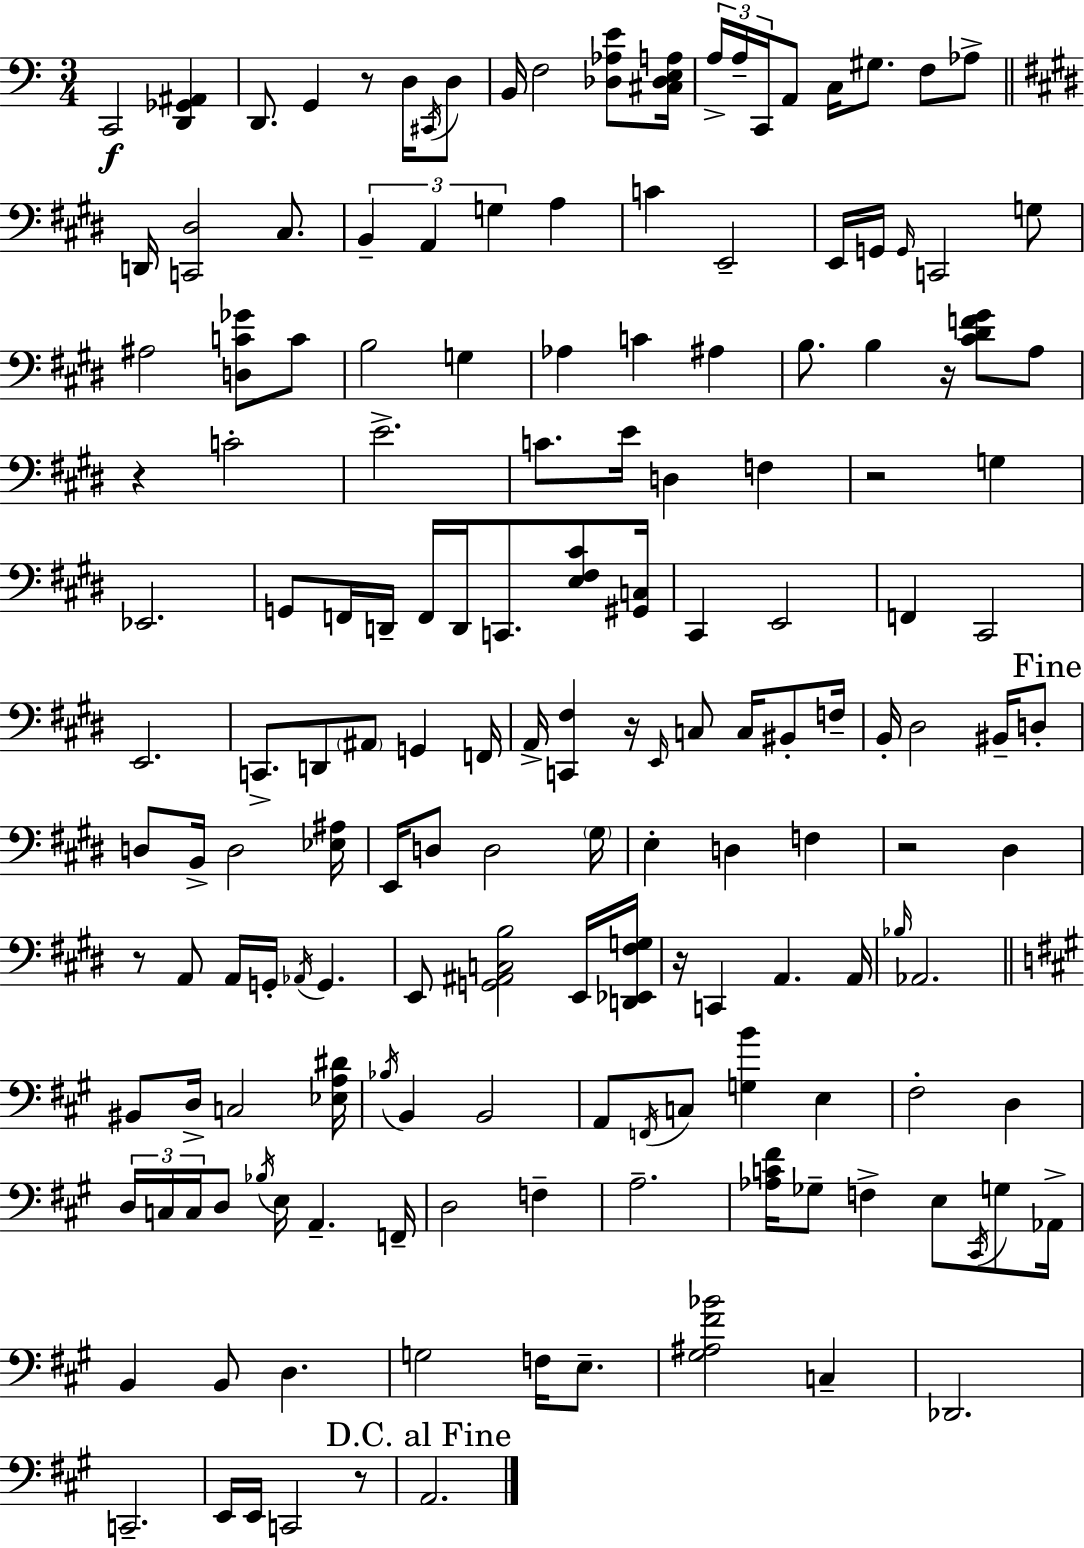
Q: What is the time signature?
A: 3/4